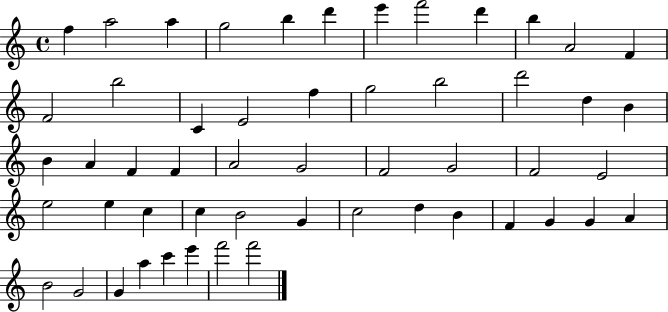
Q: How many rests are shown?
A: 0